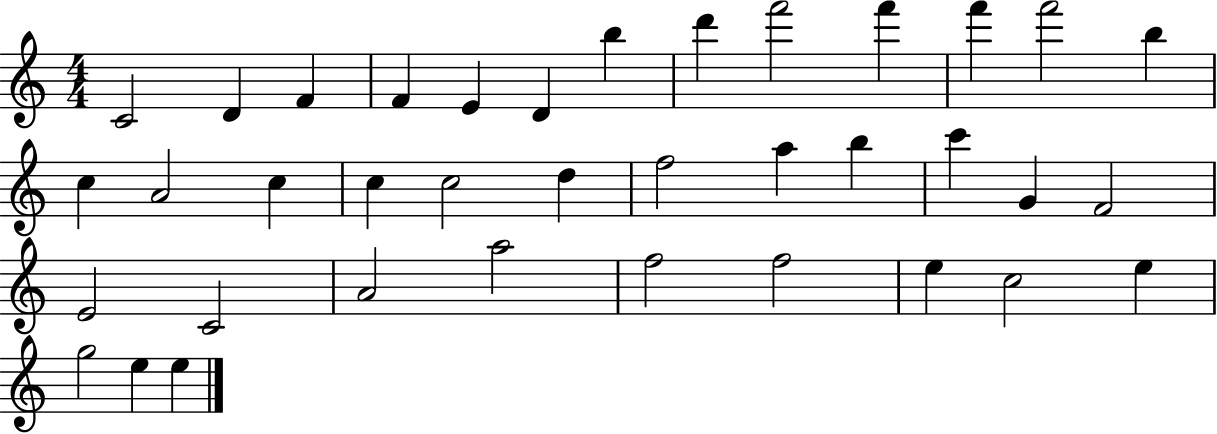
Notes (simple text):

C4/h D4/q F4/q F4/q E4/q D4/q B5/q D6/q F6/h F6/q F6/q F6/h B5/q C5/q A4/h C5/q C5/q C5/h D5/q F5/h A5/q B5/q C6/q G4/q F4/h E4/h C4/h A4/h A5/h F5/h F5/h E5/q C5/h E5/q G5/h E5/q E5/q